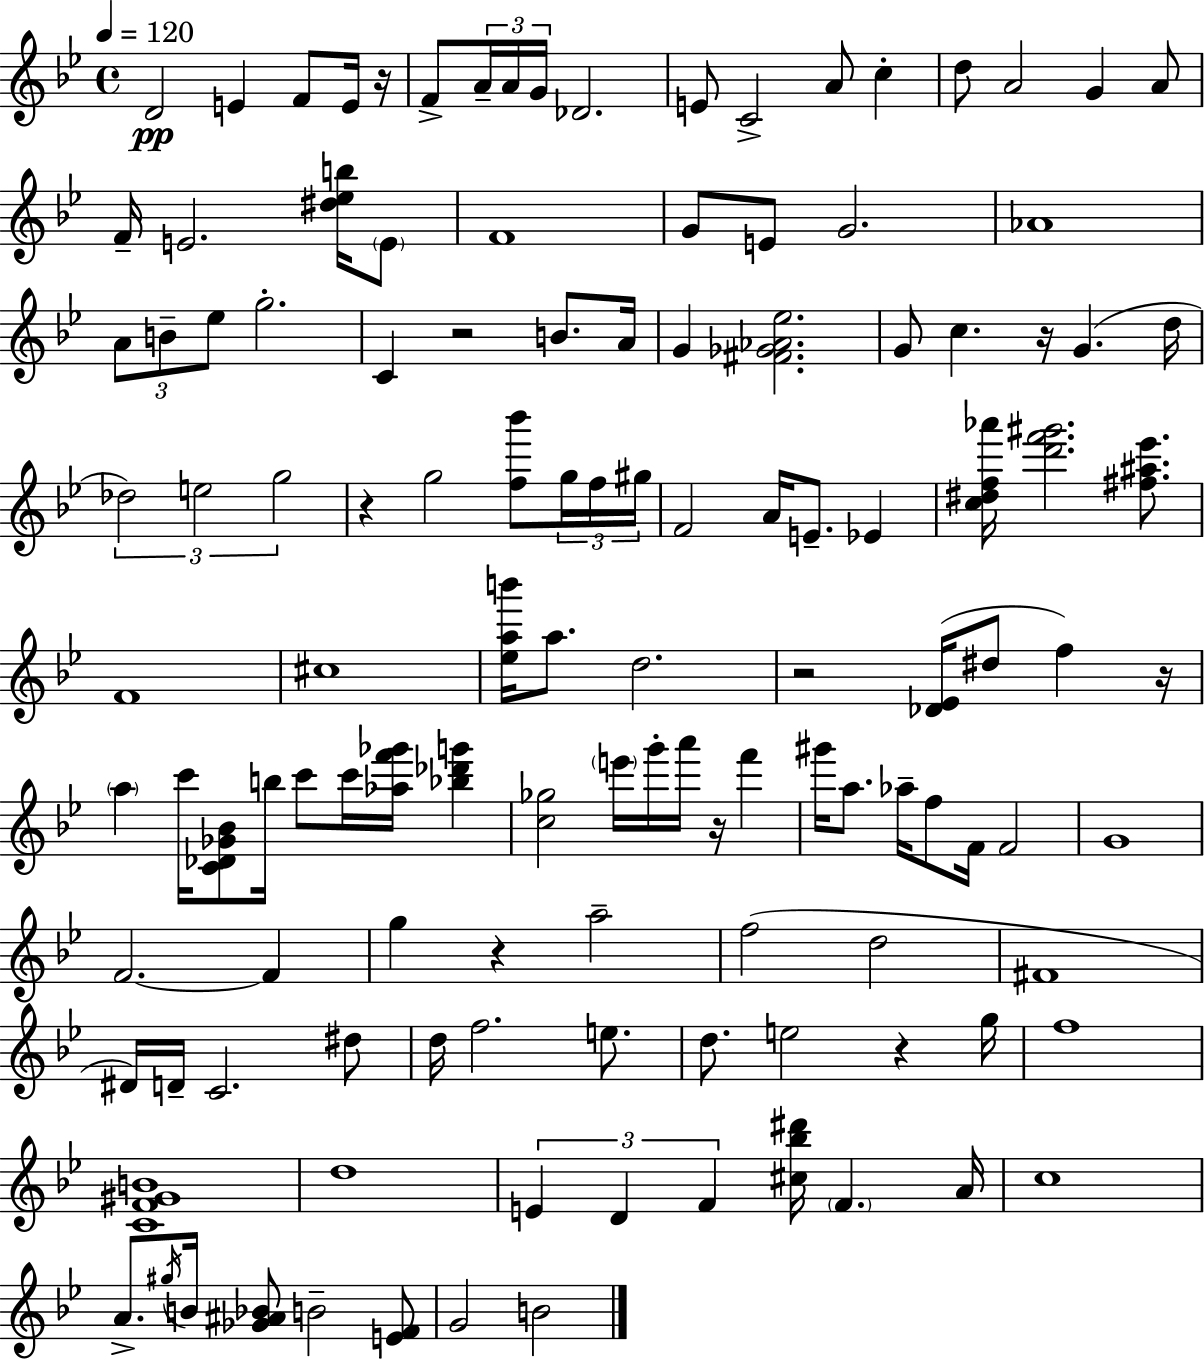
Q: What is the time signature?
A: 4/4